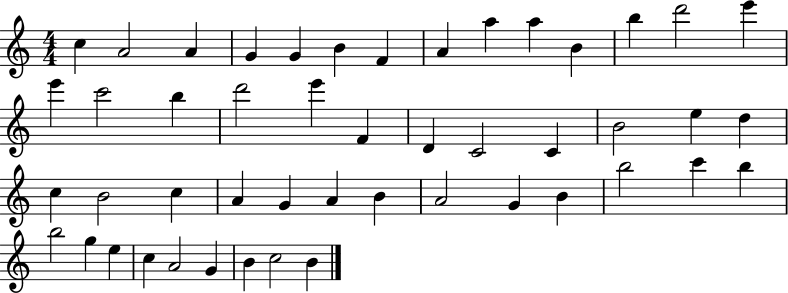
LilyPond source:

{
  \clef treble
  \numericTimeSignature
  \time 4/4
  \key c \major
  c''4 a'2 a'4 | g'4 g'4 b'4 f'4 | a'4 a''4 a''4 b'4 | b''4 d'''2 e'''4 | \break e'''4 c'''2 b''4 | d'''2 e'''4 f'4 | d'4 c'2 c'4 | b'2 e''4 d''4 | \break c''4 b'2 c''4 | a'4 g'4 a'4 b'4 | a'2 g'4 b'4 | b''2 c'''4 b''4 | \break b''2 g''4 e''4 | c''4 a'2 g'4 | b'4 c''2 b'4 | \bar "|."
}